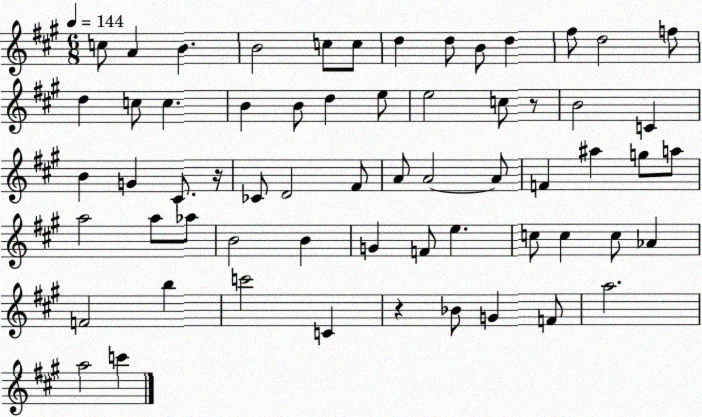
X:1
T:
M:6/8
L:1/8
Q:1/4=144
K:A
=c A2 B3 | B4 =c =c | d2 d B d2 | f d4 =f |
d2 =c =c3 | B2 B d2 e | e4 =c z | B4 =C2 |
B2 =G2 C3/2 z/2 | _C D4 F | A A4- A | =F2 ^a2 =g =a |
a4 a _a | B4 B2 | =G2 =F e3 | =c =c2 =c _A2 |
=F4 b2 | =c'4 =C2 | z2 _B =G2 =F | a6 |
a4 =c'2 |]